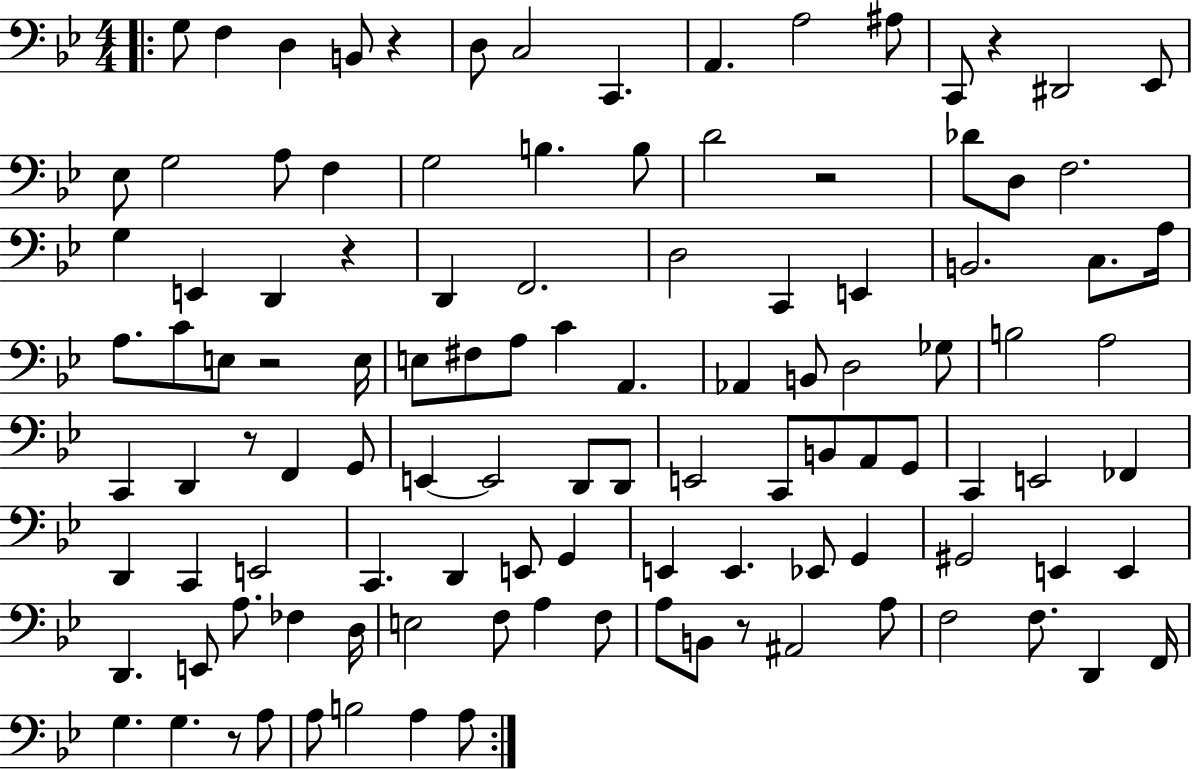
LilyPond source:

{
  \clef bass
  \numericTimeSignature
  \time 4/4
  \key bes \major
  \repeat volta 2 { \bar ".|:" g8 f4 d4 b,8 r4 | d8 c2 c,4. | a,4. a2 ais8 | c,8 r4 dis,2 ees,8 | \break ees8 g2 a8 f4 | g2 b4. b8 | d'2 r2 | des'8 d8 f2. | \break g4 e,4 d,4 r4 | d,4 f,2. | d2 c,4 e,4 | b,2. c8. a16 | \break a8. c'8 e8 r2 e16 | e8 fis8 a8 c'4 a,4. | aes,4 b,8 d2 ges8 | b2 a2 | \break c,4 d,4 r8 f,4 g,8 | e,4~ e,2 d,8 d,8 | e,2 c,8 b,8 a,8 g,8 | c,4 e,2 fes,4 | \break d,4 c,4 e,2 | c,4. d,4 e,8 g,4 | e,4 e,4. ees,8 g,4 | gis,2 e,4 e,4 | \break d,4. e,8 a8. fes4 d16 | e2 f8 a4 f8 | a8 b,8 r8 ais,2 a8 | f2 f8. d,4 f,16 | \break g4. g4. r8 a8 | a8 b2 a4 a8 | }
}